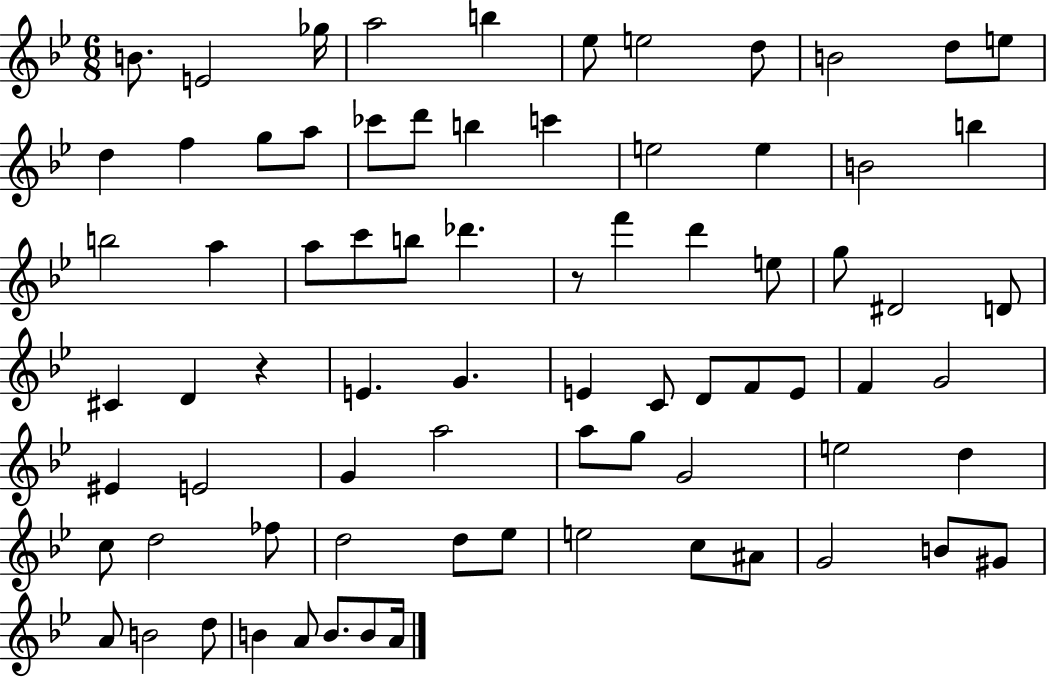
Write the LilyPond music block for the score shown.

{
  \clef treble
  \numericTimeSignature
  \time 6/8
  \key bes \major
  b'8. e'2 ges''16 | a''2 b''4 | ees''8 e''2 d''8 | b'2 d''8 e''8 | \break d''4 f''4 g''8 a''8 | ces'''8 d'''8 b''4 c'''4 | e''2 e''4 | b'2 b''4 | \break b''2 a''4 | a''8 c'''8 b''8 des'''4. | r8 f'''4 d'''4 e''8 | g''8 dis'2 d'8 | \break cis'4 d'4 r4 | e'4. g'4. | e'4 c'8 d'8 f'8 e'8 | f'4 g'2 | \break eis'4 e'2 | g'4 a''2 | a''8 g''8 g'2 | e''2 d''4 | \break c''8 d''2 fes''8 | d''2 d''8 ees''8 | e''2 c''8 ais'8 | g'2 b'8 gis'8 | \break a'8 b'2 d''8 | b'4 a'8 b'8. b'8 a'16 | \bar "|."
}